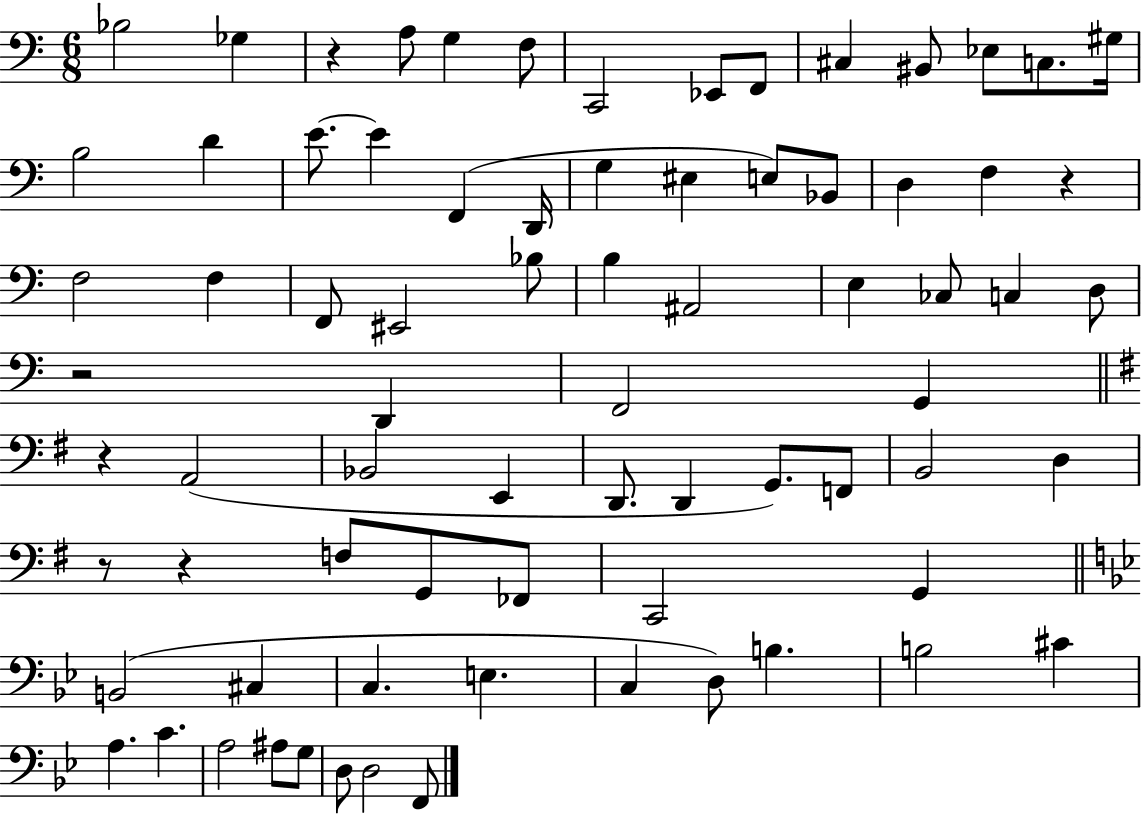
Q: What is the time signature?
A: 6/8